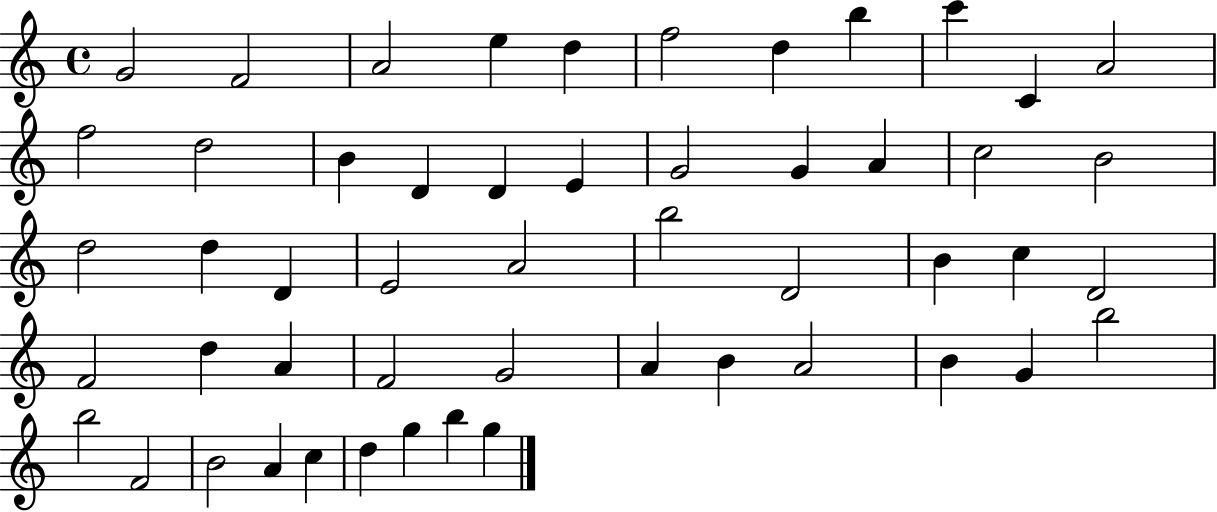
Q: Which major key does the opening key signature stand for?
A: C major